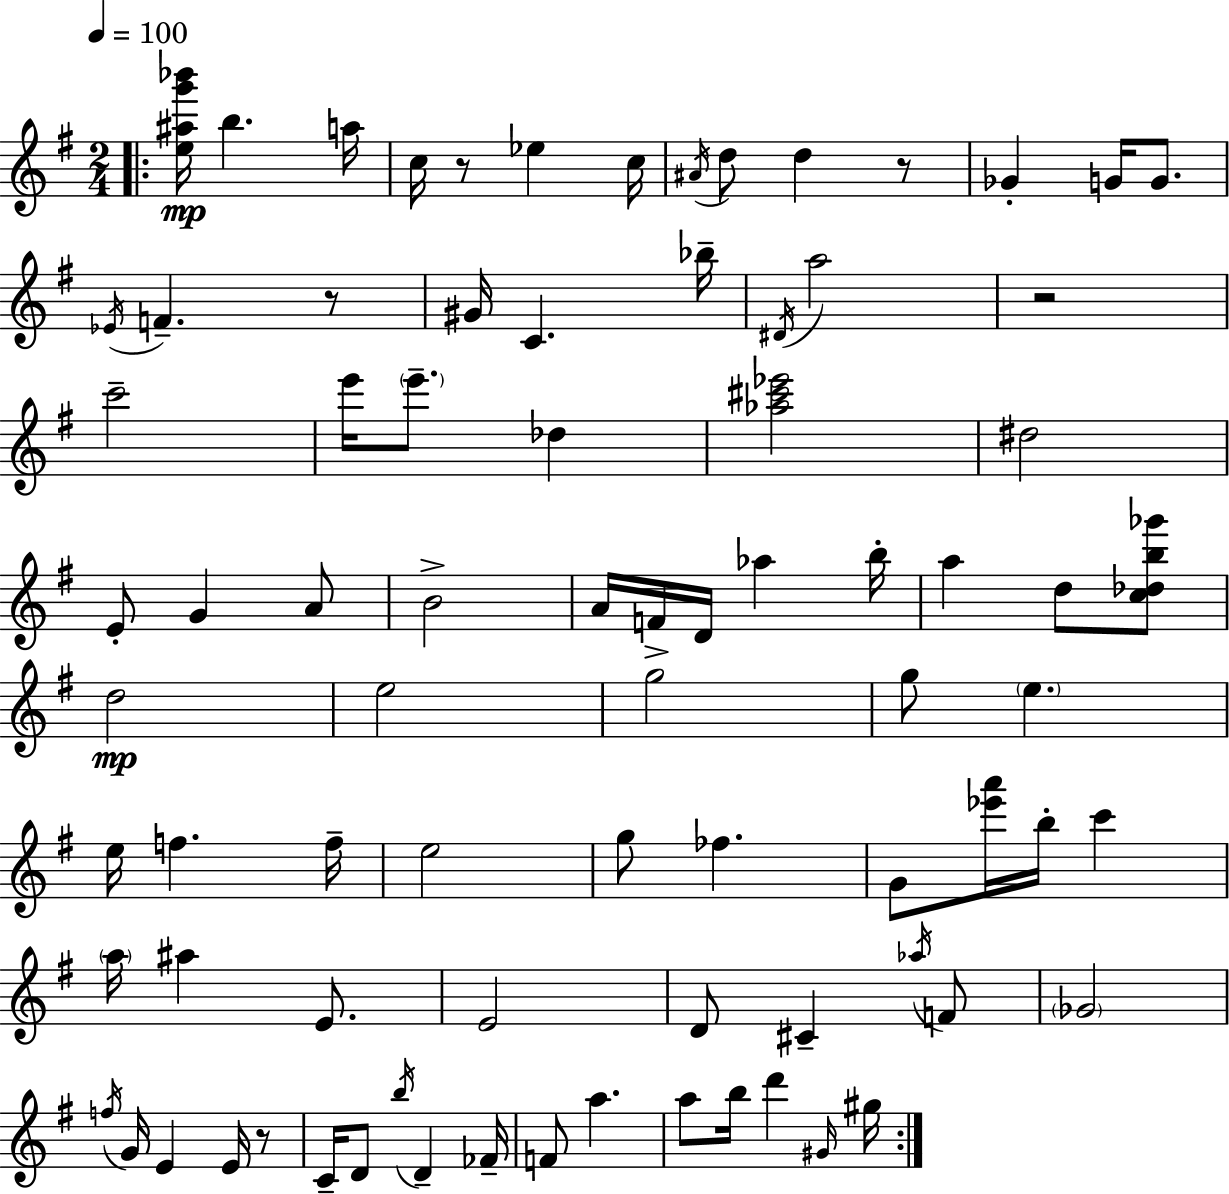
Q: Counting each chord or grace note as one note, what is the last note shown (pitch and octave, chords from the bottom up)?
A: G#5